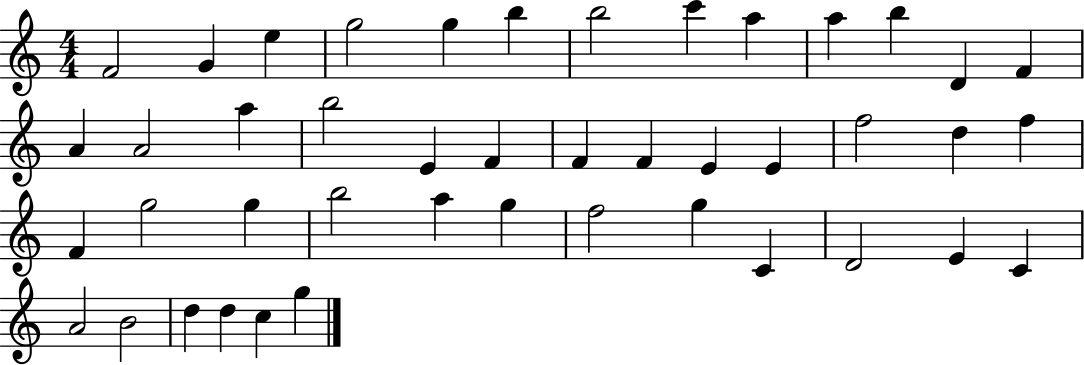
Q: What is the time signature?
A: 4/4